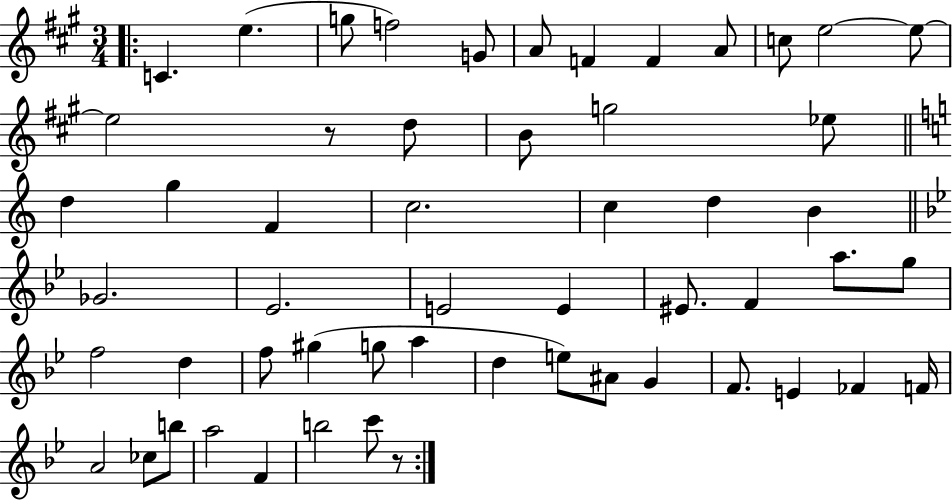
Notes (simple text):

C4/q. E5/q. G5/e F5/h G4/e A4/e F4/q F4/q A4/e C5/e E5/h E5/e E5/h R/e D5/e B4/e G5/h Eb5/e D5/q G5/q F4/q C5/h. C5/q D5/q B4/q Gb4/h. Eb4/h. E4/h E4/q E#4/e. F4/q A5/e. G5/e F5/h D5/q F5/e G#5/q G5/e A5/q D5/q E5/e A#4/e G4/q F4/e. E4/q Fb4/q F4/s A4/h Cb5/e B5/e A5/h F4/q B5/h C6/e R/e